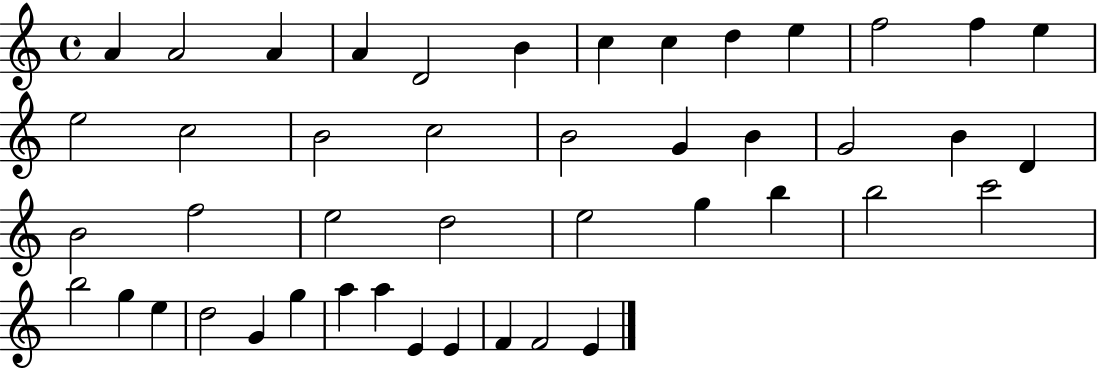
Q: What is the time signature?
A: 4/4